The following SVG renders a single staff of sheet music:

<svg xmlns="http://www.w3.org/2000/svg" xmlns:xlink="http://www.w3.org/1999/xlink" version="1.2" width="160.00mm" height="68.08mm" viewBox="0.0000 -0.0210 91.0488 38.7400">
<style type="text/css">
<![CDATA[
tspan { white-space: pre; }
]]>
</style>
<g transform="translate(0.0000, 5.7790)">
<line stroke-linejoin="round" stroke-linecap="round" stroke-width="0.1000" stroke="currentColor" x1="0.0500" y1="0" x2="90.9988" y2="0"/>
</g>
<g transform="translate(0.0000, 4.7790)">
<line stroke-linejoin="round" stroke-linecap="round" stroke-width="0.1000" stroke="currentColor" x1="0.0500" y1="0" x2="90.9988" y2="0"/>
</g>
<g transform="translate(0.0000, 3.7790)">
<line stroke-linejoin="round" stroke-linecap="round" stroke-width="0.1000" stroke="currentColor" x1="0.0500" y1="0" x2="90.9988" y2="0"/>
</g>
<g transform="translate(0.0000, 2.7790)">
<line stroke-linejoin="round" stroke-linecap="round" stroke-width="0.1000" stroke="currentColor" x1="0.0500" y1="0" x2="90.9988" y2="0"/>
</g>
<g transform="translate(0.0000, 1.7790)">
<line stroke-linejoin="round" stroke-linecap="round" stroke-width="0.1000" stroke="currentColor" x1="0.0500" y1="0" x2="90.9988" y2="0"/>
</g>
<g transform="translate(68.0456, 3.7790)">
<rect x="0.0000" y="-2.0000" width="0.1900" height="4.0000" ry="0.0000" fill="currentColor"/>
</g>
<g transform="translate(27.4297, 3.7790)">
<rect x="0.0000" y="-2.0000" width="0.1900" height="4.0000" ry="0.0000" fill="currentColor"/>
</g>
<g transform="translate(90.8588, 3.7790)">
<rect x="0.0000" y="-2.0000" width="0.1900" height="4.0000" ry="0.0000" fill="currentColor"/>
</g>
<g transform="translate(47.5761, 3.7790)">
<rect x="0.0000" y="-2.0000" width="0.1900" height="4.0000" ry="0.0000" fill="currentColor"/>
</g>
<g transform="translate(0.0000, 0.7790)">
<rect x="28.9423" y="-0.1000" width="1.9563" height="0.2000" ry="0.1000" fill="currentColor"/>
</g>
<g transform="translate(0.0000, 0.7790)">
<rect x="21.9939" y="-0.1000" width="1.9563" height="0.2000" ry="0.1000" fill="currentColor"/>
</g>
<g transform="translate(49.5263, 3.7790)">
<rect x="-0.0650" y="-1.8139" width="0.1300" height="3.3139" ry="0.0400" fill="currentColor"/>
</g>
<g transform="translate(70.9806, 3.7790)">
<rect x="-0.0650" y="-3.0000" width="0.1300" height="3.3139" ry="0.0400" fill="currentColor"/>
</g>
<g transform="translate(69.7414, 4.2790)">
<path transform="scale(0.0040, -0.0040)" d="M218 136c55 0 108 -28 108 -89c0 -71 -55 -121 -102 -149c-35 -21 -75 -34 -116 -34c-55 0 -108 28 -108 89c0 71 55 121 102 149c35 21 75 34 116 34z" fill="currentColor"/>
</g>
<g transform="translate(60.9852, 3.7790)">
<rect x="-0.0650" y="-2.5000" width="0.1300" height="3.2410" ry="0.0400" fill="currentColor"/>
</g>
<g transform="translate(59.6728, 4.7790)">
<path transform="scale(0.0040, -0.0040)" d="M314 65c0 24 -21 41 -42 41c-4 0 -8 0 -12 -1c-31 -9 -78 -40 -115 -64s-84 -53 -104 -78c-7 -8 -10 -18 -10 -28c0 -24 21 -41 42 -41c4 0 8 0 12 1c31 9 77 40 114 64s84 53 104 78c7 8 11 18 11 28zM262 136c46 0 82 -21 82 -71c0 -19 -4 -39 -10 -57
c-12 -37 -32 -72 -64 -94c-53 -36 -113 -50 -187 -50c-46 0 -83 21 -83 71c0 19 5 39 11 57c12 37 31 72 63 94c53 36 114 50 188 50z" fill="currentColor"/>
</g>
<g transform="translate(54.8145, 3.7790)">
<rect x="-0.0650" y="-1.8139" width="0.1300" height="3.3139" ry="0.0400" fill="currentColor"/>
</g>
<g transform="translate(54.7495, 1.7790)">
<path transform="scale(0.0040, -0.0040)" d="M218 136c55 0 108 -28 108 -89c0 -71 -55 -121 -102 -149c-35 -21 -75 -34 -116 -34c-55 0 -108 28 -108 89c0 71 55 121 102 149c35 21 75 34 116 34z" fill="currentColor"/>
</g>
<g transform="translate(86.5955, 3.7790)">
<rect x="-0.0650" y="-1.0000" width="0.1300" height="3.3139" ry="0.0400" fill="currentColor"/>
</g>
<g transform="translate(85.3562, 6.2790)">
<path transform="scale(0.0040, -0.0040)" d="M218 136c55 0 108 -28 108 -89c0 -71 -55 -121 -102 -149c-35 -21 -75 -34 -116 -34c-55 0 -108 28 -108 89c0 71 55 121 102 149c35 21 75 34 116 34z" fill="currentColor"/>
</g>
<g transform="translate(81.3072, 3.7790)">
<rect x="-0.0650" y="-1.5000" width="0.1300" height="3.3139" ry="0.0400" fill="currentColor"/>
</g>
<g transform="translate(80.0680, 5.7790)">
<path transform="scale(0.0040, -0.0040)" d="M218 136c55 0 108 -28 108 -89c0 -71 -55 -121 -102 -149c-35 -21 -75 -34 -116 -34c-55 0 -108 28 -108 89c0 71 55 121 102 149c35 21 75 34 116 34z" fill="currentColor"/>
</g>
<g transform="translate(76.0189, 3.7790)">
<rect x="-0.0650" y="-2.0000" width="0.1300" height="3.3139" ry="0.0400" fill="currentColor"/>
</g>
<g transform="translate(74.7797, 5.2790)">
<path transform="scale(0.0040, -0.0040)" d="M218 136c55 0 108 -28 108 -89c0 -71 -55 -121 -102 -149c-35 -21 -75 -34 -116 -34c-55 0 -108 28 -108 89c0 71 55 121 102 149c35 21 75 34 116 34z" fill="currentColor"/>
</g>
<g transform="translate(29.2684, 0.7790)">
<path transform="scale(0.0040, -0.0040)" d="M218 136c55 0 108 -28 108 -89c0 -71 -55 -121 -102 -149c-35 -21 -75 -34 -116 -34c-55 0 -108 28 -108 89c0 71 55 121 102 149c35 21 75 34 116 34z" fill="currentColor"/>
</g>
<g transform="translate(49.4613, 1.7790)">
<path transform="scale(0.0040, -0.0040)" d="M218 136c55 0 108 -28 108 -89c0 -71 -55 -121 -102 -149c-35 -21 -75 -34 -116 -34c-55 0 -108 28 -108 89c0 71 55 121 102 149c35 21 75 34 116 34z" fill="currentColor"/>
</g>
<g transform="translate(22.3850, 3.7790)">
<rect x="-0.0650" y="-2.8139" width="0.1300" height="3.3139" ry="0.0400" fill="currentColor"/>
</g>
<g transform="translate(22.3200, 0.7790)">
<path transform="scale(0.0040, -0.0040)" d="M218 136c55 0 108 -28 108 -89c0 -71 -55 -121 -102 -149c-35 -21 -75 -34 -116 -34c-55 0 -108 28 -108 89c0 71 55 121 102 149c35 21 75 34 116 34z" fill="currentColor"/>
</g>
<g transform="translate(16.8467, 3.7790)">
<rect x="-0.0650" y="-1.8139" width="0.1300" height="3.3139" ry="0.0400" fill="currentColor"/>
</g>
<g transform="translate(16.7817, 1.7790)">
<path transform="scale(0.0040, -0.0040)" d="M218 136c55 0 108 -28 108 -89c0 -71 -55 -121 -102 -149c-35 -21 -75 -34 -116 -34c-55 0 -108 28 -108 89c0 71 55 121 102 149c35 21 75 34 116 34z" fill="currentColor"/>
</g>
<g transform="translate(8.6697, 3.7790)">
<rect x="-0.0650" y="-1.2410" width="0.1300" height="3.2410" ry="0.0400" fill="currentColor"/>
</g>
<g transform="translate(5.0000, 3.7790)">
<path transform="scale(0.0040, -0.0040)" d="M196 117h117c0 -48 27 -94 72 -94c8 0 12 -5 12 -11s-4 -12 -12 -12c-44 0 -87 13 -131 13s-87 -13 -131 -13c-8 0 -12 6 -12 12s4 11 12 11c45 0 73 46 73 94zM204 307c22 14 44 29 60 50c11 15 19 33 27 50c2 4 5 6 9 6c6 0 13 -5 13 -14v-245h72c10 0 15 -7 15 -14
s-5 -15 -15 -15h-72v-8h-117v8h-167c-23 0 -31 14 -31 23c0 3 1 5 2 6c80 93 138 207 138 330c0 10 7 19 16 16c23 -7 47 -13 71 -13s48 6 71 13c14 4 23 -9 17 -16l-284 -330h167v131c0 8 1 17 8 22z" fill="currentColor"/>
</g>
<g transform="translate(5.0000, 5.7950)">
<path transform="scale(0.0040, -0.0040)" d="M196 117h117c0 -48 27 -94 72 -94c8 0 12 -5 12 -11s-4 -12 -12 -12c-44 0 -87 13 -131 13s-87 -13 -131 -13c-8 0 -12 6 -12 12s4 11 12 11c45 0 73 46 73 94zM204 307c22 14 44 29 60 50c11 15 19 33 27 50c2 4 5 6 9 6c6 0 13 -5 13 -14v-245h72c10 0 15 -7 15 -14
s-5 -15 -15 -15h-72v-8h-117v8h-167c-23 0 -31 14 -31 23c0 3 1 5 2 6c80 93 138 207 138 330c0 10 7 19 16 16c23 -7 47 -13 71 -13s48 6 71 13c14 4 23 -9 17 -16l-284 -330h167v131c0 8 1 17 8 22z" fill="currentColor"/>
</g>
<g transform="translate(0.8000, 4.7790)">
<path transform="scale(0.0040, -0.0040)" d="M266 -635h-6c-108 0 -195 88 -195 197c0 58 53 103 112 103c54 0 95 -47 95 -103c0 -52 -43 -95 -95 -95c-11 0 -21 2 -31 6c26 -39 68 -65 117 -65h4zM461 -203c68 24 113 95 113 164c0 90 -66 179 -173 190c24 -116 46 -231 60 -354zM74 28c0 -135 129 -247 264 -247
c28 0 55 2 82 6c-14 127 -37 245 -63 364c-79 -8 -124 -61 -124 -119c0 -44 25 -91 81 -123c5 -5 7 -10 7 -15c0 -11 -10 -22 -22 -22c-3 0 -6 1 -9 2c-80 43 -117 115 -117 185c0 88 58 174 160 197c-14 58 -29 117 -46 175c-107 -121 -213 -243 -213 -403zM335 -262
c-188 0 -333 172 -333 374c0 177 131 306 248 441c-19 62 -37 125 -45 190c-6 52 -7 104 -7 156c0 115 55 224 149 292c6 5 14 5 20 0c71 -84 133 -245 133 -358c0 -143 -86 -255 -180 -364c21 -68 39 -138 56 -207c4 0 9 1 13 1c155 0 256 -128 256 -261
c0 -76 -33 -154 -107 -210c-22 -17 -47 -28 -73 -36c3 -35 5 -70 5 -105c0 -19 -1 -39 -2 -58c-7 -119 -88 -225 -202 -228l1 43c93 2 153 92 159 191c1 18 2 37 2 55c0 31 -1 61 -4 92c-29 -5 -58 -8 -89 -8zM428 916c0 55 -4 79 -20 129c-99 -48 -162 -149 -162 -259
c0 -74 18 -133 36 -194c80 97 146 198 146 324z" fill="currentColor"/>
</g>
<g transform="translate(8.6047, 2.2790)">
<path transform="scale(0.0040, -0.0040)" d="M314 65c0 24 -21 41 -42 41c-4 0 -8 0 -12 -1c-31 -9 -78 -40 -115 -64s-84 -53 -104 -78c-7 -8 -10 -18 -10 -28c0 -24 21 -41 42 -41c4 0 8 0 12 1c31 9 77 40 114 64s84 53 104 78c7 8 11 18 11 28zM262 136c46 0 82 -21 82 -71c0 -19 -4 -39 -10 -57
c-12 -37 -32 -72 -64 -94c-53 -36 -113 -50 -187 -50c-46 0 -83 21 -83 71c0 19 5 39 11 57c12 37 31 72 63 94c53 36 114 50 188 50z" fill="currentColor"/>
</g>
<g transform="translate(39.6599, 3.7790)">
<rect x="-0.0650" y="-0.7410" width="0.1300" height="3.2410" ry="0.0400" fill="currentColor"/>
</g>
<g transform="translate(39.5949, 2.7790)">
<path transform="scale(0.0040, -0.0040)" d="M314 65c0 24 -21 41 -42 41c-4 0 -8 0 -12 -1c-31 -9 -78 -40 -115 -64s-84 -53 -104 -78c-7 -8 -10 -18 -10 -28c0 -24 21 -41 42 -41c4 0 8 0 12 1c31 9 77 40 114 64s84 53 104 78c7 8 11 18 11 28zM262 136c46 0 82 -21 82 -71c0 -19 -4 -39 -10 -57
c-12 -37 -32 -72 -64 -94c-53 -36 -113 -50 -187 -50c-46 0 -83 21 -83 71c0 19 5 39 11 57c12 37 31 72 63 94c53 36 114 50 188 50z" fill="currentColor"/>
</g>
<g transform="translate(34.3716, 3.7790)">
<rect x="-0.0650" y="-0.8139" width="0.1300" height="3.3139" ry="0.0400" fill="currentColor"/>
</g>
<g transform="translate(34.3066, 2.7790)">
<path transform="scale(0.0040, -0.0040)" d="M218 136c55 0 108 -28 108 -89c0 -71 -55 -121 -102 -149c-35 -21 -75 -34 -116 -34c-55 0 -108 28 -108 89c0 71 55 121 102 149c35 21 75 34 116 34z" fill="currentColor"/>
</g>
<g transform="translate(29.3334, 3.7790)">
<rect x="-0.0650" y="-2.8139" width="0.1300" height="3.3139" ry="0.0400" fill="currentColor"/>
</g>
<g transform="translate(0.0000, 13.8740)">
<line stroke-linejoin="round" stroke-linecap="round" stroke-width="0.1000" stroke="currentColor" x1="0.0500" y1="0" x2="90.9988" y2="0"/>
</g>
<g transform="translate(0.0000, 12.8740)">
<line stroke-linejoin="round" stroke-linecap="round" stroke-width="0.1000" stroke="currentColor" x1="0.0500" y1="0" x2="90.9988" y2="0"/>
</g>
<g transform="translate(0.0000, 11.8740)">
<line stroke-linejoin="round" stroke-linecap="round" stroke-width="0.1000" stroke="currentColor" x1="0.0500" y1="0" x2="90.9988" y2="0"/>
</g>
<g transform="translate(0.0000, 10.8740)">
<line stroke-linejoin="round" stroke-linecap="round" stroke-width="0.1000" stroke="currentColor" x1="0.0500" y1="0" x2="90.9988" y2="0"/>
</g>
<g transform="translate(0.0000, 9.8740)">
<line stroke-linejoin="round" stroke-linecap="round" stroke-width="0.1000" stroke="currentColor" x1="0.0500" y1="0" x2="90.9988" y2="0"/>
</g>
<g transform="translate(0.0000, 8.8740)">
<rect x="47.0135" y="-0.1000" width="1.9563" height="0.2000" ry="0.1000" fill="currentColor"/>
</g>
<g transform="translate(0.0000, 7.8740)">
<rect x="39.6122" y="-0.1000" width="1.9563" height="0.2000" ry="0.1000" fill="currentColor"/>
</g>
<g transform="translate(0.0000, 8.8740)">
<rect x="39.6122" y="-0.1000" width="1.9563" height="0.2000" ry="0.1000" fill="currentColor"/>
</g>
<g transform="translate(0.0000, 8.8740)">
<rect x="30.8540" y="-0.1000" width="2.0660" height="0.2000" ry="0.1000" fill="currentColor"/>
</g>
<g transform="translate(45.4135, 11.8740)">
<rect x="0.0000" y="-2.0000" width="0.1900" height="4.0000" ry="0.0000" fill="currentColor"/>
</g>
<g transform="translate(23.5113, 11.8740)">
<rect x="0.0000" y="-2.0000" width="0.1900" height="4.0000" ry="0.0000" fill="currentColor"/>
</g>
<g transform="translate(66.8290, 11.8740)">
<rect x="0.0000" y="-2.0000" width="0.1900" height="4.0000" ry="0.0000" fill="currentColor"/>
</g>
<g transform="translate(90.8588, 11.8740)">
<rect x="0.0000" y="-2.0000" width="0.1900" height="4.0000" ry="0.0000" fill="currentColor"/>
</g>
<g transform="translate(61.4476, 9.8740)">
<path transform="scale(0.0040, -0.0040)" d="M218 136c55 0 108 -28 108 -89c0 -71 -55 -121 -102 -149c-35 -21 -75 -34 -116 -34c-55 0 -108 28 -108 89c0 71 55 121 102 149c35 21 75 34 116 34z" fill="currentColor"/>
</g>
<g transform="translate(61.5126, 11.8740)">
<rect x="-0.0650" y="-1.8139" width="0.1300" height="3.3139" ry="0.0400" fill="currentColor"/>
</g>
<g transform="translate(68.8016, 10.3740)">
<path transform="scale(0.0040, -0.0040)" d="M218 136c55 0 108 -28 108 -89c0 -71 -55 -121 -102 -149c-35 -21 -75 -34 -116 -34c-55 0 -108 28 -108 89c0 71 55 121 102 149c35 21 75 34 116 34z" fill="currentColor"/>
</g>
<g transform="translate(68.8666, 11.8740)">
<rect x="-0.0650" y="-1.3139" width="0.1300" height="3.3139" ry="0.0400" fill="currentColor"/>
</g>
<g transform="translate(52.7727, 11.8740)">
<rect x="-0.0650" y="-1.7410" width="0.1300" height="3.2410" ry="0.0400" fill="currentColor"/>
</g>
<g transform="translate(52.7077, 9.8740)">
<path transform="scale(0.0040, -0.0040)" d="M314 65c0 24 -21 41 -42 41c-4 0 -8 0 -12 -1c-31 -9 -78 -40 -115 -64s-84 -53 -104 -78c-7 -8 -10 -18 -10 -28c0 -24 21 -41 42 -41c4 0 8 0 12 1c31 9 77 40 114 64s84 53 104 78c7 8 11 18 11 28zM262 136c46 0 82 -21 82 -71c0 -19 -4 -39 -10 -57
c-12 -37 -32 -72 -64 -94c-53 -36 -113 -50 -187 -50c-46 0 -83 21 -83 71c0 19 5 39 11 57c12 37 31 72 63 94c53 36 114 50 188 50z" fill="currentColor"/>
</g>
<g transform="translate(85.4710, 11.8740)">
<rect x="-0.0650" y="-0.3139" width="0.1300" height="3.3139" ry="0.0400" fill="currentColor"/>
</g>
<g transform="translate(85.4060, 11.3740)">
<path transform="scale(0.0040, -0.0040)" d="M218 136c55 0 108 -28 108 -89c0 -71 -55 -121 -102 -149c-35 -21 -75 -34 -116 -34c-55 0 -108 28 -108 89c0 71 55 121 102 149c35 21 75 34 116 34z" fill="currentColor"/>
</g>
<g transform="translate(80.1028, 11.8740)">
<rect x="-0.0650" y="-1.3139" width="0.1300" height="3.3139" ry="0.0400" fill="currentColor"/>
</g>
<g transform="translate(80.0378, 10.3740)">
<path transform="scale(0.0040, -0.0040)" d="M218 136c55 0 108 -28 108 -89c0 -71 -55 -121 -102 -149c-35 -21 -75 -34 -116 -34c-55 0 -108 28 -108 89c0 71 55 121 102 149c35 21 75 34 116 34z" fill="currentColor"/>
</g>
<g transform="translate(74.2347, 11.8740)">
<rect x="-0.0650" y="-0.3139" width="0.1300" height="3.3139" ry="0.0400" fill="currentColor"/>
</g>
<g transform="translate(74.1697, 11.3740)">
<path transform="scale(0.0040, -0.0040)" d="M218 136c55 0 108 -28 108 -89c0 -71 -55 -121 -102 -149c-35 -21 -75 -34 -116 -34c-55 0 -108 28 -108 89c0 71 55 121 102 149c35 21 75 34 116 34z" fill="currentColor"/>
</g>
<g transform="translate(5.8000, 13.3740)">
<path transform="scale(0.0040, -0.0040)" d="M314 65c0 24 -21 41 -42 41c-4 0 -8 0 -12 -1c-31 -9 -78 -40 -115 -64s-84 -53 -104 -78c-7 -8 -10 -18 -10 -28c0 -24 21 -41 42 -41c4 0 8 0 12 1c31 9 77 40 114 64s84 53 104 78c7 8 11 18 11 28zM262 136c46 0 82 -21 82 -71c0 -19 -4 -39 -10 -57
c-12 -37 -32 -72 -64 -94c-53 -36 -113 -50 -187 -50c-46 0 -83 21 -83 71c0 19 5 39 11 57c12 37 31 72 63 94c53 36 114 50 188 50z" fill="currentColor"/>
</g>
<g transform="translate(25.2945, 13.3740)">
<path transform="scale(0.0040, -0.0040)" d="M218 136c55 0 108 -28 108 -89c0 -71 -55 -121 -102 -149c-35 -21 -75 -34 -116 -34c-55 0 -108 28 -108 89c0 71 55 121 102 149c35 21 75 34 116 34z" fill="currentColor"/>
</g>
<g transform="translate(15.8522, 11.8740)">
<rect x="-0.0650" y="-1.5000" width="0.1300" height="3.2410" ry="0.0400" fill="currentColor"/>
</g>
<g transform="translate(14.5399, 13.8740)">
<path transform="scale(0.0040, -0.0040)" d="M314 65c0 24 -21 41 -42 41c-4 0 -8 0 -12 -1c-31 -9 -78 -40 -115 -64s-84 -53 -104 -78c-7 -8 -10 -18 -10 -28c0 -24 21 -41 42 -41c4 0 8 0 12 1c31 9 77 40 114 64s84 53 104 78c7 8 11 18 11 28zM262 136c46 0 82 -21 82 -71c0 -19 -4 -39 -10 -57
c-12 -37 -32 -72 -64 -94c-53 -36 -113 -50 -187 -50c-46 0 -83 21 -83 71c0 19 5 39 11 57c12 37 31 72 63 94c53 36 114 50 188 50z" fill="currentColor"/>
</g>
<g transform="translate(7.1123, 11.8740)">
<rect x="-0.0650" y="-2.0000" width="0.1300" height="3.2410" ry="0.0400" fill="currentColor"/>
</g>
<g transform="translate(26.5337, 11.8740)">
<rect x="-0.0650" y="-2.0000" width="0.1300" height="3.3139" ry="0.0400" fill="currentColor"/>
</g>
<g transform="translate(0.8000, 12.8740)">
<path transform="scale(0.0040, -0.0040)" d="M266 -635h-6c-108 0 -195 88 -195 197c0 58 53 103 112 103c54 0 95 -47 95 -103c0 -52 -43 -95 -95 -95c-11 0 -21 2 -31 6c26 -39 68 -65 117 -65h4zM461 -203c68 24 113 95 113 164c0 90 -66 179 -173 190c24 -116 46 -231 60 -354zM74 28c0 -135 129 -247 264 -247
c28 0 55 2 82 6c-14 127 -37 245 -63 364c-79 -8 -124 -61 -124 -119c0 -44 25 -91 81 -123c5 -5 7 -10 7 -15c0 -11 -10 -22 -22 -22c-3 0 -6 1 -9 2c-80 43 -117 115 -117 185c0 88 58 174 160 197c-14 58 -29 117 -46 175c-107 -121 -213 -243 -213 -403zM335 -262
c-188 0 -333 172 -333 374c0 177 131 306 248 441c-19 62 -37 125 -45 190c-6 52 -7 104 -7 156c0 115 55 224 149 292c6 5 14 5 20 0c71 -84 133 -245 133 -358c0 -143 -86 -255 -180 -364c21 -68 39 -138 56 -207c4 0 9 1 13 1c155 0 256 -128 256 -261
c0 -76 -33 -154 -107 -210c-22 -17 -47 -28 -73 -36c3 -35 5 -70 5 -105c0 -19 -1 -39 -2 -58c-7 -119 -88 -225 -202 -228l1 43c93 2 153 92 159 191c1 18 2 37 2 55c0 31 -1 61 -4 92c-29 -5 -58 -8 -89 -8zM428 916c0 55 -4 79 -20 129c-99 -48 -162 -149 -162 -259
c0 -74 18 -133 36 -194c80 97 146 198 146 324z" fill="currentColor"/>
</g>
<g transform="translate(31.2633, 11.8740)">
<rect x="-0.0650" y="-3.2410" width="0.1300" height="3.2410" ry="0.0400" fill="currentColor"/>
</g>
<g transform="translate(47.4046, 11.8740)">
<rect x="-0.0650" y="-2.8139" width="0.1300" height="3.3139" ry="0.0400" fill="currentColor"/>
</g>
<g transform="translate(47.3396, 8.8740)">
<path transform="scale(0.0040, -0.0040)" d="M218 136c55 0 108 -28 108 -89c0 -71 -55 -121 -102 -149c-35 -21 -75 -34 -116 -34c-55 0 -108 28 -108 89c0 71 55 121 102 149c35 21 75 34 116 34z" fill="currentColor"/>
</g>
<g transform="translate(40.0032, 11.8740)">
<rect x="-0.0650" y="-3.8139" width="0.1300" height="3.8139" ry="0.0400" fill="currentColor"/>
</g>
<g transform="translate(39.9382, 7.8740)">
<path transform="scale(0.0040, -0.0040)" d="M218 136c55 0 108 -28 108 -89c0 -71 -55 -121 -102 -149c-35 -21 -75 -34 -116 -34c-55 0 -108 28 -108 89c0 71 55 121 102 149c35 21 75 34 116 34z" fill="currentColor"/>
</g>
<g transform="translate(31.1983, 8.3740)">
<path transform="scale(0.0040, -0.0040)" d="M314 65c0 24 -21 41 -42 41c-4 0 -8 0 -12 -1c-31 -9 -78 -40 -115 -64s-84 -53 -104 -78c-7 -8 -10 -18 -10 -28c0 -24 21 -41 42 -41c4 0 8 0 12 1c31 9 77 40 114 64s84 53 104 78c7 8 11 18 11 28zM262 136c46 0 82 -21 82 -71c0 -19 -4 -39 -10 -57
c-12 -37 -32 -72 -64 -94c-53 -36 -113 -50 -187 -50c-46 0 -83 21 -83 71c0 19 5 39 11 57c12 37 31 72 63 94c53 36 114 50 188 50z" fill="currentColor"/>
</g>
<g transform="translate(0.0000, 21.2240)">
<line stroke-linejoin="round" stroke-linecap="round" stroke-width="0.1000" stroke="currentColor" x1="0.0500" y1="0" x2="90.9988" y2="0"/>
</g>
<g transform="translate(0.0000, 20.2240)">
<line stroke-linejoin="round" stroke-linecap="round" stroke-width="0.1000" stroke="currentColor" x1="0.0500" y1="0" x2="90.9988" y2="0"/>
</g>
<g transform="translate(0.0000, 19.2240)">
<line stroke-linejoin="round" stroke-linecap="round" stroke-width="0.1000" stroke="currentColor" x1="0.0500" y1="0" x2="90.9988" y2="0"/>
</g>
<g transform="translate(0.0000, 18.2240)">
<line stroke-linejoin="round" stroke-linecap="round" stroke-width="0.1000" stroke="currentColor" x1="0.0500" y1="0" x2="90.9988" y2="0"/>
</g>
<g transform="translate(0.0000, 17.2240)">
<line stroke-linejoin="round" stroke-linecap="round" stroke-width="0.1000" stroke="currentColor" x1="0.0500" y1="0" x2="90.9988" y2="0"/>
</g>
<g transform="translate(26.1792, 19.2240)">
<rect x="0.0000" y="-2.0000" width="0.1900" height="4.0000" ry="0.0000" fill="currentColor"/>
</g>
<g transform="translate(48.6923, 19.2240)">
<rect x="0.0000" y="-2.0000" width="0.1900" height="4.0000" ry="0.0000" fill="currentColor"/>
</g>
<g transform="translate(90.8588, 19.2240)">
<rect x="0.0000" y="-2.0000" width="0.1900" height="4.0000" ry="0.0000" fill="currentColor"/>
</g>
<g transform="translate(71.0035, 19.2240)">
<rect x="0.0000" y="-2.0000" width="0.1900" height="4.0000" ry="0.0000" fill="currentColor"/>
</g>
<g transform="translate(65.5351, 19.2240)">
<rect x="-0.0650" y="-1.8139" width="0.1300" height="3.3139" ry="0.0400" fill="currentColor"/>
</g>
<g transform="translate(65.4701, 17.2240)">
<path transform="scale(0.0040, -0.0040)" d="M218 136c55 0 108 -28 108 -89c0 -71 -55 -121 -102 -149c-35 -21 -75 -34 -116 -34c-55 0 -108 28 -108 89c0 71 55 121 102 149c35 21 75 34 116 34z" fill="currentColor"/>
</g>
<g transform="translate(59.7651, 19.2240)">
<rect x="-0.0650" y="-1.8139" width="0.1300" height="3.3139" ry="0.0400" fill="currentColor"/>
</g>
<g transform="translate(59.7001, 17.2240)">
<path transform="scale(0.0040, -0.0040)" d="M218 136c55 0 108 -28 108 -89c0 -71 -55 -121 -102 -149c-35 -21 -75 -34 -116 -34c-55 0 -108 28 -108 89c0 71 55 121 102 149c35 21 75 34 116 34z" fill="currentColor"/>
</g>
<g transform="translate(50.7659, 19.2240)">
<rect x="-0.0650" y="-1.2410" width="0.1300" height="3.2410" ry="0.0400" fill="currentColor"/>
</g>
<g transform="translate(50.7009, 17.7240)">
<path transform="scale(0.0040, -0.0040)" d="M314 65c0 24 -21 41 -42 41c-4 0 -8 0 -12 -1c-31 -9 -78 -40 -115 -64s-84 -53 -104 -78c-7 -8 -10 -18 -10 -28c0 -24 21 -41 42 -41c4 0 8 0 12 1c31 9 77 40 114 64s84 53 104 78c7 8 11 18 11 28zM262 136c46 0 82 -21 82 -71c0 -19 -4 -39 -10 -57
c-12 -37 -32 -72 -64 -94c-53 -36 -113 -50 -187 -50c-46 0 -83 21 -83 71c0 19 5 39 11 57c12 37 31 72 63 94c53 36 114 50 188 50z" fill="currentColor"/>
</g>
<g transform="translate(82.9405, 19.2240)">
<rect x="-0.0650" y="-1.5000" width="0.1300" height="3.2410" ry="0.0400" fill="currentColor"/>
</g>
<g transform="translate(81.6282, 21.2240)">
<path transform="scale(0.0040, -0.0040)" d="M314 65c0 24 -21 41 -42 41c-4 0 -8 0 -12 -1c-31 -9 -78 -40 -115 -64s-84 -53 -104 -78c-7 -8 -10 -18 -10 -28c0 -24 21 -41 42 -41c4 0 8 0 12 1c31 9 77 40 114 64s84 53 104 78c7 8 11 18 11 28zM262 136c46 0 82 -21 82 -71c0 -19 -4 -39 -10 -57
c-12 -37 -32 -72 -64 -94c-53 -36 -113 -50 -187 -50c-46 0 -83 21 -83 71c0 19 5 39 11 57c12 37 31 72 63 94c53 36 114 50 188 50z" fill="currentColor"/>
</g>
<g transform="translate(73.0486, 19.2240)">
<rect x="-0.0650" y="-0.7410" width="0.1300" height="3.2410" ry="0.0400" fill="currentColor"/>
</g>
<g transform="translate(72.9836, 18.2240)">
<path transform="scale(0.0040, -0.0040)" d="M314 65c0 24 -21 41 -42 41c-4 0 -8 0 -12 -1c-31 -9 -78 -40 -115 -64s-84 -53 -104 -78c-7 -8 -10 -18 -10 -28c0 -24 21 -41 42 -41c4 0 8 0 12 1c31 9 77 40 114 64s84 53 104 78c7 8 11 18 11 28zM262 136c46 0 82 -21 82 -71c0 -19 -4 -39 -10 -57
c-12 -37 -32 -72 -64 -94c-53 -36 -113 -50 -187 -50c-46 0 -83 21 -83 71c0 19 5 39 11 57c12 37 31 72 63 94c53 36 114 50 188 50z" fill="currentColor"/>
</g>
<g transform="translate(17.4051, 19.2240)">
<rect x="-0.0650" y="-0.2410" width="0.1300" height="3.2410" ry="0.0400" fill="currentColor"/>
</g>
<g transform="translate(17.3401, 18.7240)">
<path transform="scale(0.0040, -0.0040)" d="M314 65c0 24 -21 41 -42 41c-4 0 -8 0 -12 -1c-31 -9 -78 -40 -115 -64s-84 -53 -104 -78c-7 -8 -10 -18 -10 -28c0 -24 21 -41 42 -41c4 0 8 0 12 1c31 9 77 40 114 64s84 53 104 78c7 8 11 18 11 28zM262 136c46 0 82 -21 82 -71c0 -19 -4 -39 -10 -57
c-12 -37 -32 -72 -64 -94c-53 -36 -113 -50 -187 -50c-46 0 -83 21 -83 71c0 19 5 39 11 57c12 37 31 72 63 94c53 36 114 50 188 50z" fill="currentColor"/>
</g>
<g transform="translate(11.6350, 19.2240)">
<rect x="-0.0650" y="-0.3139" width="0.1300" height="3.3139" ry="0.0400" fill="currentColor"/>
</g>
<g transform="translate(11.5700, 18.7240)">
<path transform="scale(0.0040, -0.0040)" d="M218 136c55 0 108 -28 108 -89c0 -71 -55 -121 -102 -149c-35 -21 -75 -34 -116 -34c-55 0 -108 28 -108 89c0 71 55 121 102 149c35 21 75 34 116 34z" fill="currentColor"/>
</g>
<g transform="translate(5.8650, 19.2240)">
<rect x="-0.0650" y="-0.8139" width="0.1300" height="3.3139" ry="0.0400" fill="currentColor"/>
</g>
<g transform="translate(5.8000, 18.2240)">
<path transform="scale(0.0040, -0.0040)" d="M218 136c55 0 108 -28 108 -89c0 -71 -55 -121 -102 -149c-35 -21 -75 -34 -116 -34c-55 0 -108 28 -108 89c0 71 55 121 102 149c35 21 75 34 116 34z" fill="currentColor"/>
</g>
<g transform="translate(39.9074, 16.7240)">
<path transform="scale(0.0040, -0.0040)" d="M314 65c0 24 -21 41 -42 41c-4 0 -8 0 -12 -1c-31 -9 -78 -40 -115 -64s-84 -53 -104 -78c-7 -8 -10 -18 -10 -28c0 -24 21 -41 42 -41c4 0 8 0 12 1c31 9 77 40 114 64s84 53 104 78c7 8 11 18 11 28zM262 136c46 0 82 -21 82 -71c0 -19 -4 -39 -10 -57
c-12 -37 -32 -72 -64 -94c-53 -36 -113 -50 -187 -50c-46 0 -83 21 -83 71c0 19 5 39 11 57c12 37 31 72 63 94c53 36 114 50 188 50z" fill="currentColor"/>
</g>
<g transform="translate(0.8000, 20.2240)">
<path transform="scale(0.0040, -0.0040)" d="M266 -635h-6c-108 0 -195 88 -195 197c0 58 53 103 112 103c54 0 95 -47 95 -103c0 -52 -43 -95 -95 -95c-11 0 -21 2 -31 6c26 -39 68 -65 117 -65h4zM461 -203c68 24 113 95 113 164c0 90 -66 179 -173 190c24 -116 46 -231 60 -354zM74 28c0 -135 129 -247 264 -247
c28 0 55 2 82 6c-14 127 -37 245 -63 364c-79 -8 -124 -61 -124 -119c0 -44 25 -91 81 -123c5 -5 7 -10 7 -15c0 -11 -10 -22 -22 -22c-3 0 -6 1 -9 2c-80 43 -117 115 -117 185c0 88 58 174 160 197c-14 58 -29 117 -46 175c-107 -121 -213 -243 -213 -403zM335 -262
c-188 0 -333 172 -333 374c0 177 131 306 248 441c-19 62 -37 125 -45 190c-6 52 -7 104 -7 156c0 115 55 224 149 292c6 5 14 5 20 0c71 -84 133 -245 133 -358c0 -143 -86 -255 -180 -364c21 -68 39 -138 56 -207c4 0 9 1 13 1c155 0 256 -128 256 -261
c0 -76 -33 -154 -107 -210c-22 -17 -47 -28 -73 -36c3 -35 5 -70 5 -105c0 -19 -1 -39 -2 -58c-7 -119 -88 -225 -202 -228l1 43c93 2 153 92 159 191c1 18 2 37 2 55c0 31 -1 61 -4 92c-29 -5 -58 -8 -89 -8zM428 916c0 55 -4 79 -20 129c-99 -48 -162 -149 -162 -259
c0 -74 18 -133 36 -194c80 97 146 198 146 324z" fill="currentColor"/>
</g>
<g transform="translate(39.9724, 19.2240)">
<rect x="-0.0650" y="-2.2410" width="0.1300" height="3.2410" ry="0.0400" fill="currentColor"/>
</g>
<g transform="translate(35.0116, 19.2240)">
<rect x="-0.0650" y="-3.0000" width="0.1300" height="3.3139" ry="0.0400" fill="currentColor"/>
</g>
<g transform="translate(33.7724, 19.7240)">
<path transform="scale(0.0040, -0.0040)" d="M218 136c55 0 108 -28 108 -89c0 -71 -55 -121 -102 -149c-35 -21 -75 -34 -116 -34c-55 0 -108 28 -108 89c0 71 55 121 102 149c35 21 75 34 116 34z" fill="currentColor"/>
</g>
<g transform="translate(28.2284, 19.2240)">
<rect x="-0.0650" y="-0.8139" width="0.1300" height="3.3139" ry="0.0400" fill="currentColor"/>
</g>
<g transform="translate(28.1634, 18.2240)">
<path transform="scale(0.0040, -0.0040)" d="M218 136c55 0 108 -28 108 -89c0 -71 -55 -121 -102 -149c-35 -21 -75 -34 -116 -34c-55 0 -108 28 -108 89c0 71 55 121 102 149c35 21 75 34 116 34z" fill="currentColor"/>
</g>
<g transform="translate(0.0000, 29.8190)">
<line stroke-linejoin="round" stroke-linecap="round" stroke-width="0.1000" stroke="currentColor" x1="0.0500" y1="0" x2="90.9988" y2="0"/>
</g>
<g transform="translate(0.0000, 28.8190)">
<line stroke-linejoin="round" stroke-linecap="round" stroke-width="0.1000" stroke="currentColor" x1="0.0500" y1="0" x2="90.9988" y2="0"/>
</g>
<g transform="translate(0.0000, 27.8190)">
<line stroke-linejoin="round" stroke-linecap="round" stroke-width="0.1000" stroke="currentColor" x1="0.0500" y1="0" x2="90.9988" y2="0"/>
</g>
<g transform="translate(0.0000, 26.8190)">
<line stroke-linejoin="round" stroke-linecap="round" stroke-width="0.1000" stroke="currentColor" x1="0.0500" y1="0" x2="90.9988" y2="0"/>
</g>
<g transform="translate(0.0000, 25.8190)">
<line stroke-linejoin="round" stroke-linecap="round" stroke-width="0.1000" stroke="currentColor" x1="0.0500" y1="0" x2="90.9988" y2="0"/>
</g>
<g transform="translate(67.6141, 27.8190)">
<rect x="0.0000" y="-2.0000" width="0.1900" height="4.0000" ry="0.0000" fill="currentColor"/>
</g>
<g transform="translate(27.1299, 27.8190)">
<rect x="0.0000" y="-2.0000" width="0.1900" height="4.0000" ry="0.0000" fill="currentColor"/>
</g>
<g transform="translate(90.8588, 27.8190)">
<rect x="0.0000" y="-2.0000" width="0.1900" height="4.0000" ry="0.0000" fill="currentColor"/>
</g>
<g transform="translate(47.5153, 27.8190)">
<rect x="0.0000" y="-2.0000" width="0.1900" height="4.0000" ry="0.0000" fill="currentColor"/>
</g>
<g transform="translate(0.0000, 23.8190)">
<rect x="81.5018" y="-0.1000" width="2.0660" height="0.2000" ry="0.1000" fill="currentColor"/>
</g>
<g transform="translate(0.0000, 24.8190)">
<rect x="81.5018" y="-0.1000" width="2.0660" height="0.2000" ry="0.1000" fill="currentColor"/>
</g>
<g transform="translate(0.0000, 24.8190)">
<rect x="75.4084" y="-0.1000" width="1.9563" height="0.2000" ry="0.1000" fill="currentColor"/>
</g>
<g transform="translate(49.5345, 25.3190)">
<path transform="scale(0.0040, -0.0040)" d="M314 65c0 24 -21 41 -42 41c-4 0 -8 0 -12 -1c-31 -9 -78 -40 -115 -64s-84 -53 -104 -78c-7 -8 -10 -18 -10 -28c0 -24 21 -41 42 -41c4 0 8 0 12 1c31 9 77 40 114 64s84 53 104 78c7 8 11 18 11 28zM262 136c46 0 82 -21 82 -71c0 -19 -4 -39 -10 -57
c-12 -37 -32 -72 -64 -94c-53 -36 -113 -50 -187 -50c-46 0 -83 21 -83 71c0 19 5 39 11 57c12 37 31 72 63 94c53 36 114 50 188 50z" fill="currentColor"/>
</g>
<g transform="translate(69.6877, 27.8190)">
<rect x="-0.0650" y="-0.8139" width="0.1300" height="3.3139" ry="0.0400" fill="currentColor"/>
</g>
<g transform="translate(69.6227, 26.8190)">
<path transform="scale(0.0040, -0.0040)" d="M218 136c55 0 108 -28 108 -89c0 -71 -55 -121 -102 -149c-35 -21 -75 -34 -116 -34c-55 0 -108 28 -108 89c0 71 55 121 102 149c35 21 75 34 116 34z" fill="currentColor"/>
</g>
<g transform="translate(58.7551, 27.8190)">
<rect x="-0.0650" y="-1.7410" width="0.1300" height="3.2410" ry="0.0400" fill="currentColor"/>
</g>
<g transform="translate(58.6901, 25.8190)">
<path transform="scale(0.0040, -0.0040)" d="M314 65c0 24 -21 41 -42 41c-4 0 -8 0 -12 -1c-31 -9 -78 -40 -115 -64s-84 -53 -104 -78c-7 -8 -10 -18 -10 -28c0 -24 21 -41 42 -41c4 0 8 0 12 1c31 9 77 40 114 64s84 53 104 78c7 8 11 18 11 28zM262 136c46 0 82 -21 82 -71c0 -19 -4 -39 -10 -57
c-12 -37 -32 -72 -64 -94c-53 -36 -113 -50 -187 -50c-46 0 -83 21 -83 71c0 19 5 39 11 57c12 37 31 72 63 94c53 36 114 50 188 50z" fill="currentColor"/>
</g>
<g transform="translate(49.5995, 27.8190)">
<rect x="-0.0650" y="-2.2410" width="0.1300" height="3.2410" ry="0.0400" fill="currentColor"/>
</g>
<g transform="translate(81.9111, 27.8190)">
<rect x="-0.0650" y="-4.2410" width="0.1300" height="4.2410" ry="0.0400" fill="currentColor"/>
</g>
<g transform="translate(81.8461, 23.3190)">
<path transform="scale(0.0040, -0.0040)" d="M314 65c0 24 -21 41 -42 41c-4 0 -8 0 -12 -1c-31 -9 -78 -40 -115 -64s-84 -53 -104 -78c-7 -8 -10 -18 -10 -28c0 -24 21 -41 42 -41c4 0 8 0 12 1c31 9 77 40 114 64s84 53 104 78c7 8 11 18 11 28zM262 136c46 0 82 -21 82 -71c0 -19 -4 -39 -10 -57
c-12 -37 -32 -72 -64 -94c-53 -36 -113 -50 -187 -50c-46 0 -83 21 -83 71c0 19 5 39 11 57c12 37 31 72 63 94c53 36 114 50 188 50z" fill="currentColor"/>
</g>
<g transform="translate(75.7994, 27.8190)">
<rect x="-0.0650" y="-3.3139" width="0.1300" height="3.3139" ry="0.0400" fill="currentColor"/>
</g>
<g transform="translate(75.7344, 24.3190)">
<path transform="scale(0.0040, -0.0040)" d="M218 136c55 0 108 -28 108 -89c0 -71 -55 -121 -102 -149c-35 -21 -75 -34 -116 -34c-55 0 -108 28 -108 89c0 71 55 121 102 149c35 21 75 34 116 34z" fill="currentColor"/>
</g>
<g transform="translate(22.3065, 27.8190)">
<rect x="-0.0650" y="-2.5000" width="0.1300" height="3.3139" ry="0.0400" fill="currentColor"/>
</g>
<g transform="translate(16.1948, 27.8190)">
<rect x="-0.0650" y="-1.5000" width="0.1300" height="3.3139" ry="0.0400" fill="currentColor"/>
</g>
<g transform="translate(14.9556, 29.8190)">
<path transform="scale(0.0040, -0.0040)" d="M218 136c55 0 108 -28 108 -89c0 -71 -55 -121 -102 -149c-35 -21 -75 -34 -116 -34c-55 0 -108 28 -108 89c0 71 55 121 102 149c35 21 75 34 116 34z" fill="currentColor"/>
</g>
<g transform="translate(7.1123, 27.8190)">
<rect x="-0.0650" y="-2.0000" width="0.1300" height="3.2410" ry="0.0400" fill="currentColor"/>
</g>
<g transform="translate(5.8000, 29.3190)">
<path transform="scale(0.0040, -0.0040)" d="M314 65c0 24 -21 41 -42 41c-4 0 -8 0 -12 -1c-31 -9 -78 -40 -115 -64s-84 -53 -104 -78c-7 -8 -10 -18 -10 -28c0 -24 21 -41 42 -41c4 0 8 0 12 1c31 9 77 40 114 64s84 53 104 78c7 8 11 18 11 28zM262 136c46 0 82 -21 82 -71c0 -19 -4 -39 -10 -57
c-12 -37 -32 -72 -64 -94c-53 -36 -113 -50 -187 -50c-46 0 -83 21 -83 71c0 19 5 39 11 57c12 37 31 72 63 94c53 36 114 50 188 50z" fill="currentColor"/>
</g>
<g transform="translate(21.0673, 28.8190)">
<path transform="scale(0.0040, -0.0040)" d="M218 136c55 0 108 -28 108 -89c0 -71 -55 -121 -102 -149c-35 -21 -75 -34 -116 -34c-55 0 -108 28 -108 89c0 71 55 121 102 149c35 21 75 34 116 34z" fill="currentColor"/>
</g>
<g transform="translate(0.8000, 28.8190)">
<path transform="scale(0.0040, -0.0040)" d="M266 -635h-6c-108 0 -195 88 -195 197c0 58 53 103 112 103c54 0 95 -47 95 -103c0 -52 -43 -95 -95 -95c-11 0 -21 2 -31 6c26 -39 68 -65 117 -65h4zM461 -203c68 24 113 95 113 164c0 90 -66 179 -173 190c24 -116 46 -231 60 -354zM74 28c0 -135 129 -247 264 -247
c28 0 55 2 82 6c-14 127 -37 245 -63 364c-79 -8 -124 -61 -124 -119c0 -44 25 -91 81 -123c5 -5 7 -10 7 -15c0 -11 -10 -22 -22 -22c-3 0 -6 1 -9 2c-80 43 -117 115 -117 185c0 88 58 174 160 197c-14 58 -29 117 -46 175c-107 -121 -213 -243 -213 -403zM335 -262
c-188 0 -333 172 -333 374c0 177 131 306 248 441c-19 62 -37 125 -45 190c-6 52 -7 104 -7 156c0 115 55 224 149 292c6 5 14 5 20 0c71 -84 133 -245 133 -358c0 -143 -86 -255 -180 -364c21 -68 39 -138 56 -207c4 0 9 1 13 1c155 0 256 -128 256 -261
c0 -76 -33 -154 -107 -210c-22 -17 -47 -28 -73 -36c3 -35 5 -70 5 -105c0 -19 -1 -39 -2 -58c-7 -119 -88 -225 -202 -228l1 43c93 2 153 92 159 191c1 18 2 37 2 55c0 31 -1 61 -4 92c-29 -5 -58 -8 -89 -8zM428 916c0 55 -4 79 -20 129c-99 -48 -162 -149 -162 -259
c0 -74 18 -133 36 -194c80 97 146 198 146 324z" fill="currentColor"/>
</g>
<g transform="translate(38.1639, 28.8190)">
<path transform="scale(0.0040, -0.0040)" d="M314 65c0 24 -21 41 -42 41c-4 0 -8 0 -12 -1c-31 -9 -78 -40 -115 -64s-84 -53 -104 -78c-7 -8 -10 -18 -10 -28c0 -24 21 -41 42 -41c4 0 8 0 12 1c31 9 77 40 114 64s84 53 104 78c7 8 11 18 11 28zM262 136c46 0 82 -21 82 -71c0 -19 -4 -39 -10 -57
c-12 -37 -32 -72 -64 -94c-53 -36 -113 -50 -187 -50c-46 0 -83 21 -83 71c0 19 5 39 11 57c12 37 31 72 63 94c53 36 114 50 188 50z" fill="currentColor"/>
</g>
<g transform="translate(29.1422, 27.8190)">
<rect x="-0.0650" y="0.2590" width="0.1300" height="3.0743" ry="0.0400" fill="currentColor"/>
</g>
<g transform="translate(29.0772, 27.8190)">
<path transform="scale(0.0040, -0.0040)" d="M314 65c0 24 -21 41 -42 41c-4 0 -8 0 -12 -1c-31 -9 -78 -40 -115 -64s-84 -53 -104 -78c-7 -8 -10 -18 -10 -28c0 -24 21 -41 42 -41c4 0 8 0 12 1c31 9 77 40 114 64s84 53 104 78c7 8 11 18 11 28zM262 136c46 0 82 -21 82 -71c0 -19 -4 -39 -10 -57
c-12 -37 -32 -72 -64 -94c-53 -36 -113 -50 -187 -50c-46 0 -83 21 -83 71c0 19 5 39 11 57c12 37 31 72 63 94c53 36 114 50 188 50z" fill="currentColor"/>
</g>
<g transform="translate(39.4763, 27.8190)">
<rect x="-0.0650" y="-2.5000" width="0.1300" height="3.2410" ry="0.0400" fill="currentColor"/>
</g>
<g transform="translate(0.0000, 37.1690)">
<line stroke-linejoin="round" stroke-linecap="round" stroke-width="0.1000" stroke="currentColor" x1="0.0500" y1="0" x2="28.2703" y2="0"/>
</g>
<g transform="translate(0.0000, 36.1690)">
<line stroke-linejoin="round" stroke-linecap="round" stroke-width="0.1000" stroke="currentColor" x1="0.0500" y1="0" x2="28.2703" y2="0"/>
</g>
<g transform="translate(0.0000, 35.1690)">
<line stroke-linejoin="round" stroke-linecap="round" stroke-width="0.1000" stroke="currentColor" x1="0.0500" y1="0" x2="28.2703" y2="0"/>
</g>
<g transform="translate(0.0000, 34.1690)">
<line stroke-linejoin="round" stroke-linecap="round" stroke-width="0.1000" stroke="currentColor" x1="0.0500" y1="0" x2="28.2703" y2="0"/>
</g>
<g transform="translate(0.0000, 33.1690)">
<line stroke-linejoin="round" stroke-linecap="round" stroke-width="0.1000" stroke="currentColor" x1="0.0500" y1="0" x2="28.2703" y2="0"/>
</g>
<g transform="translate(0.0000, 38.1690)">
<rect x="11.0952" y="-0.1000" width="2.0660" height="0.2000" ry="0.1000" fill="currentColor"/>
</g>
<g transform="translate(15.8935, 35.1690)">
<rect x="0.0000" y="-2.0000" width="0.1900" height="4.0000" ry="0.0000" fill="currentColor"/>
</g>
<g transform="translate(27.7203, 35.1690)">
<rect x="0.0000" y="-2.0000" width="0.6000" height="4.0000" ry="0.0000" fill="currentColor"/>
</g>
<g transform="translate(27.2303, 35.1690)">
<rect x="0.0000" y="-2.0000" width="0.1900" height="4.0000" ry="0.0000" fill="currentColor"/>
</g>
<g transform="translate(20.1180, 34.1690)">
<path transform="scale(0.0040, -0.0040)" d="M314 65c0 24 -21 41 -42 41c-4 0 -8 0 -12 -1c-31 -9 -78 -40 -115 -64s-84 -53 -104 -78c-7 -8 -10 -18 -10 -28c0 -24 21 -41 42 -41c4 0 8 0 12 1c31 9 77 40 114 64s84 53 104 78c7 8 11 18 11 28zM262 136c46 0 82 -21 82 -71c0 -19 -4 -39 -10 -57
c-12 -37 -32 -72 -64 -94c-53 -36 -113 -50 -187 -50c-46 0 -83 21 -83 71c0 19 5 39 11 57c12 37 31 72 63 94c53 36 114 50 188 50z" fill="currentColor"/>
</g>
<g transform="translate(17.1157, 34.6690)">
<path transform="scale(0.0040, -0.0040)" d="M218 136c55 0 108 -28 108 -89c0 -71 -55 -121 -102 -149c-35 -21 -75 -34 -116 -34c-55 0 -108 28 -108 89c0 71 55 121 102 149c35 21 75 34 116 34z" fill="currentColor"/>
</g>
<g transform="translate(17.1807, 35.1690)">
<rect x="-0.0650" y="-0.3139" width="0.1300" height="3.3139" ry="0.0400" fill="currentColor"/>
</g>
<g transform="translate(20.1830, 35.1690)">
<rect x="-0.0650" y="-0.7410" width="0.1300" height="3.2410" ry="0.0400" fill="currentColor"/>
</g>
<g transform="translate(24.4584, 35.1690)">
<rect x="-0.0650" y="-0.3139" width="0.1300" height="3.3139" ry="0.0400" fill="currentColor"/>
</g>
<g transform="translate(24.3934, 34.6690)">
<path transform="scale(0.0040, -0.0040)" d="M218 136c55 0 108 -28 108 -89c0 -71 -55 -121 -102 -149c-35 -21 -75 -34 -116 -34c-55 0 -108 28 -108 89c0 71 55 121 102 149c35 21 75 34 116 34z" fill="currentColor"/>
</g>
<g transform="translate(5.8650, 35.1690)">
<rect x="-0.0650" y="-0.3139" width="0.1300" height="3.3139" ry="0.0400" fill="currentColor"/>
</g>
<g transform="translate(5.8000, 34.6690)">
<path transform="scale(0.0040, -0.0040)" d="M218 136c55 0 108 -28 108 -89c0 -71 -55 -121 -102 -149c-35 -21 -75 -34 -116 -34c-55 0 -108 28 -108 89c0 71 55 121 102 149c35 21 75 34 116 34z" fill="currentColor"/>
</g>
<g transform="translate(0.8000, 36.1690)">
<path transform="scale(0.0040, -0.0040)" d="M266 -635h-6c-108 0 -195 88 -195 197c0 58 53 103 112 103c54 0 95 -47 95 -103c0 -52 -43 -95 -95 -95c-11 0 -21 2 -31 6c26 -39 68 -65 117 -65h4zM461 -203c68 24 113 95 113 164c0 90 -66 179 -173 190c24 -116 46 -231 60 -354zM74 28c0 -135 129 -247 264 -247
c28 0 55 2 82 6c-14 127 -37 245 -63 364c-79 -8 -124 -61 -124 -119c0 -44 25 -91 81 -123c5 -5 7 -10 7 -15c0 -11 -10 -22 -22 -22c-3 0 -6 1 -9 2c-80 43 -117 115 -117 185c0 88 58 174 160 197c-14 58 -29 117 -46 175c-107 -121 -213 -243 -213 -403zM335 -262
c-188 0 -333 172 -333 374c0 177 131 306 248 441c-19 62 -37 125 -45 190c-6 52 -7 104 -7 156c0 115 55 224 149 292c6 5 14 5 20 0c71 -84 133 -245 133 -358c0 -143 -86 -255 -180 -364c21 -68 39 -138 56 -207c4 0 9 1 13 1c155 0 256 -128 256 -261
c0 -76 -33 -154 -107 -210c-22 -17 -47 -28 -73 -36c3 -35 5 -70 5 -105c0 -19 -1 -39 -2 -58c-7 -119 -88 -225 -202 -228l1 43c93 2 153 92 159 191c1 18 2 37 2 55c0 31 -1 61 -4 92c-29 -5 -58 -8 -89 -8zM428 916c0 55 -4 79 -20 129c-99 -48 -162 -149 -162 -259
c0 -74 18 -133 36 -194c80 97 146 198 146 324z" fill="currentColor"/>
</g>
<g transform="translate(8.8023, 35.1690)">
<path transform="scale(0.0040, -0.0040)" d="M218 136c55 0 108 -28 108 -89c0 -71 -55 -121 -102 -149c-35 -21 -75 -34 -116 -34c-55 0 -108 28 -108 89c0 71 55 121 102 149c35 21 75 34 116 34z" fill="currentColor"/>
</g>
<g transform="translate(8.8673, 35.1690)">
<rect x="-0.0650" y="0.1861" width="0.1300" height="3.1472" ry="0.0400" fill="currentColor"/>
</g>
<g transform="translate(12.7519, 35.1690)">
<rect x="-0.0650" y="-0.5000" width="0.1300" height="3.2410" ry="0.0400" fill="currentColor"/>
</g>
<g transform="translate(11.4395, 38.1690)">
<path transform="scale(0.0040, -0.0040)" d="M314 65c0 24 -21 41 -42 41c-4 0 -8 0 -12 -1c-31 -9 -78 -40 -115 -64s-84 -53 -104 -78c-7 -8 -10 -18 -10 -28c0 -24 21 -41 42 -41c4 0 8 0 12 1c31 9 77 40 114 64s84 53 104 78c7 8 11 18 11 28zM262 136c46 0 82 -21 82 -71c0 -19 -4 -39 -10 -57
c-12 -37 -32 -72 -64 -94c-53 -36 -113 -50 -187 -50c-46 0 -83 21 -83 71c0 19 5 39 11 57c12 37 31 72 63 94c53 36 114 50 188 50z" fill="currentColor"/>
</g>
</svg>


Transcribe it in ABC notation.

X:1
T:
M:4/4
L:1/8
K:C
e4 f2 a2 | a2 d2 d4 | f2 f2 G4 | A2 F2 E2 D2 |
F4 E4 | F2 b4 c'2 | a2 f4 f2 | e2 c2 e2 c2 |
d2 c2 c4 | d2 A2 g4 | e4 f2 f2 | d4 E4 |
F4 E2 G2 | B4 G4 | g4 f4 | d2 b2 d'4 |
c2 B2 C4 | c2 d4 c2 |]